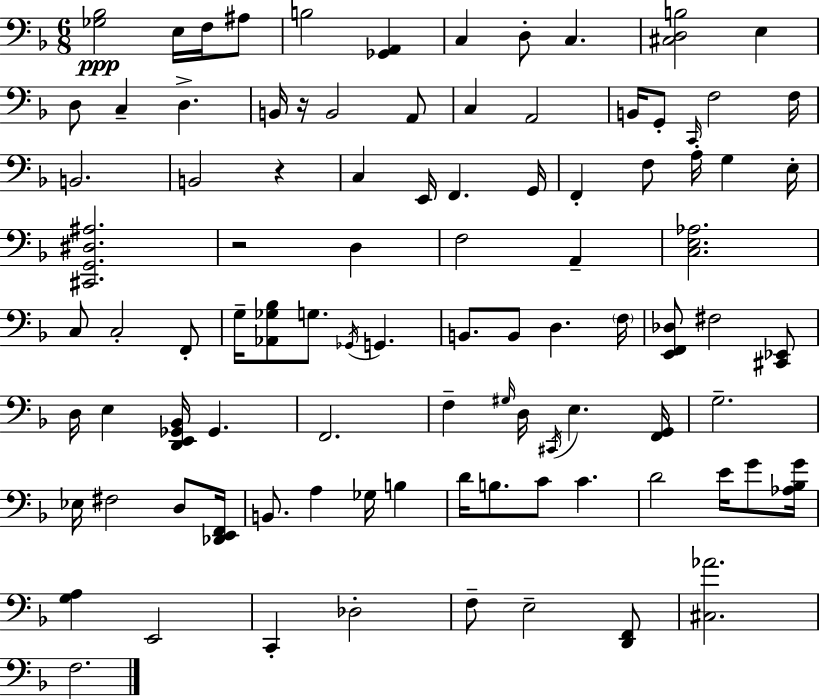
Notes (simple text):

[Gb3,Bb3]/h E3/s F3/s A#3/e B3/h [Gb2,A2]/q C3/q D3/e C3/q. [C#3,D3,B3]/h E3/q D3/e C3/q D3/q. B2/s R/s B2/h A2/e C3/q A2/h B2/s G2/e {C2/s} F3/h F3/s B2/h. B2/h R/q C3/q E2/s F2/q. G2/s F2/q F3/e A3/s G3/q E3/s [C#2,G2,D#3,A#3]/h. R/h D3/q F3/h A2/q [C3,E3,Ab3]/h. C3/e C3/h F2/e G3/s [Ab2,Gb3,Bb3]/e G3/e. {Gb2/s} G2/q. B2/e. B2/e D3/q. F3/s [E2,F2,Db3]/e F#3/h [C#2,Eb2]/e D3/s E3/q [D2,E2,Gb2,Bb2]/s Gb2/q. F2/h. F3/q {G#3/s} D3/s {C#2/s} E3/q. [F2,G2]/s G3/h. Eb3/s F#3/h D3/e [Db2,E2,F2]/s B2/e. A3/q Gb3/s B3/q D4/s B3/e. C4/e C4/q. D4/h E4/s G4/e [Ab3,Bb3,G4]/s [G3,A3]/q E2/h C2/q Db3/h F3/e E3/h [D2,F2]/e [C#3,Ab4]/h. F3/h.